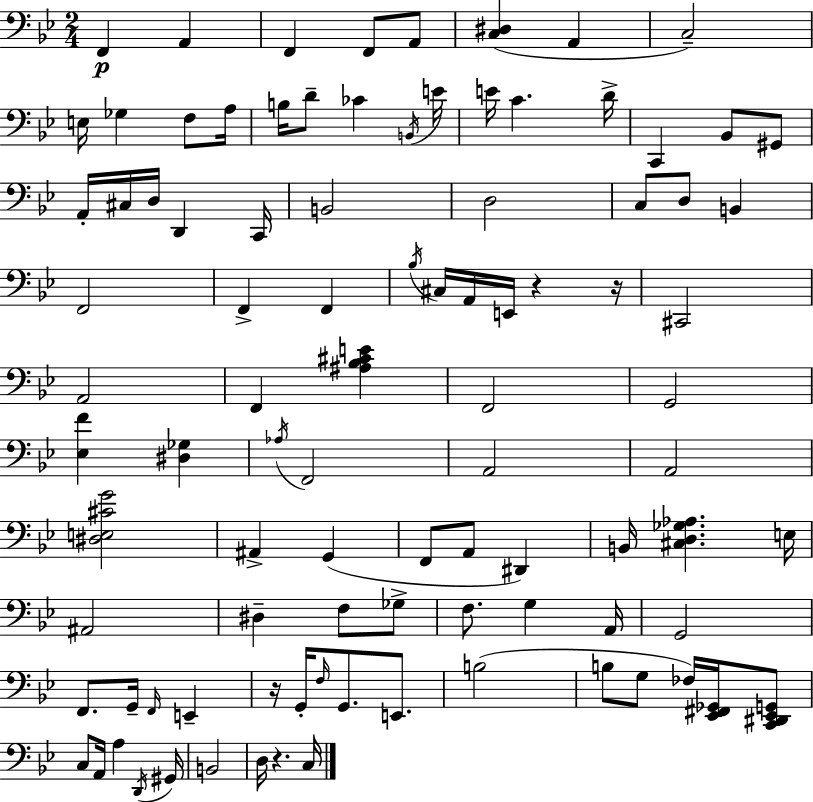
X:1
T:
M:2/4
L:1/8
K:Gm clef=bass
!p!F,,2 A,,2 | F,,2 F,, A,, | ([C,^D,]2 A,,2 | !tenuto!C,4) |
=E,/2 _G,2 F, A,/2 | =B,/2 !tenuto!D _C2 {/=B,,/2} =E/2 | =E/2 C3 !accent!D/2 | C,,2 B,, ^G,, |
.A,,/2 ^C,/2 D,/2 D,,2 =C,,/2 | =B,,4 | D,4 | C, D, =B,,2 |
F,,4 | !accent!F,,2 F,,2 | {/B,/2} ^C,/2 A,,/2 =E,,/2 z2 z/2 | ^C,,4 |
A,,4 | F,,2 [^A,B,^C=E]2 | F,,4 | G,,4 |
[E,F]2 [^D,_G,]2 | {/_A,/2} F,,4 | A,,4 | A,,4 |
[^D,=E,^CG]4 | !accent!^A,,2 (G,,2 | F,, A,, ^D,,2) | =B,,/2 [^C,D,_G,_A,]3 =E,/2 |
^A,,4 | !tenuto!^D,2 F, !accent!_G, | F,3/2 G,2 A,,/2 | G,,4 |
F,,3/2 !tenuto!G,,/2 {F,,/2} !tenuto!=E,,2 | z/2 .G,,/2 {F,/2} G,,3/2 =E,,3/2 | (=B,4 | =B, G, _F,/2) [E,,^F,,_G,,]/2 [C,,^D,,E,,=G,,] |
C, A,,/2 A,2 {/D,,/2} ^G,,/2 | =B,,4 | D,/2 z3 C,/2 |]